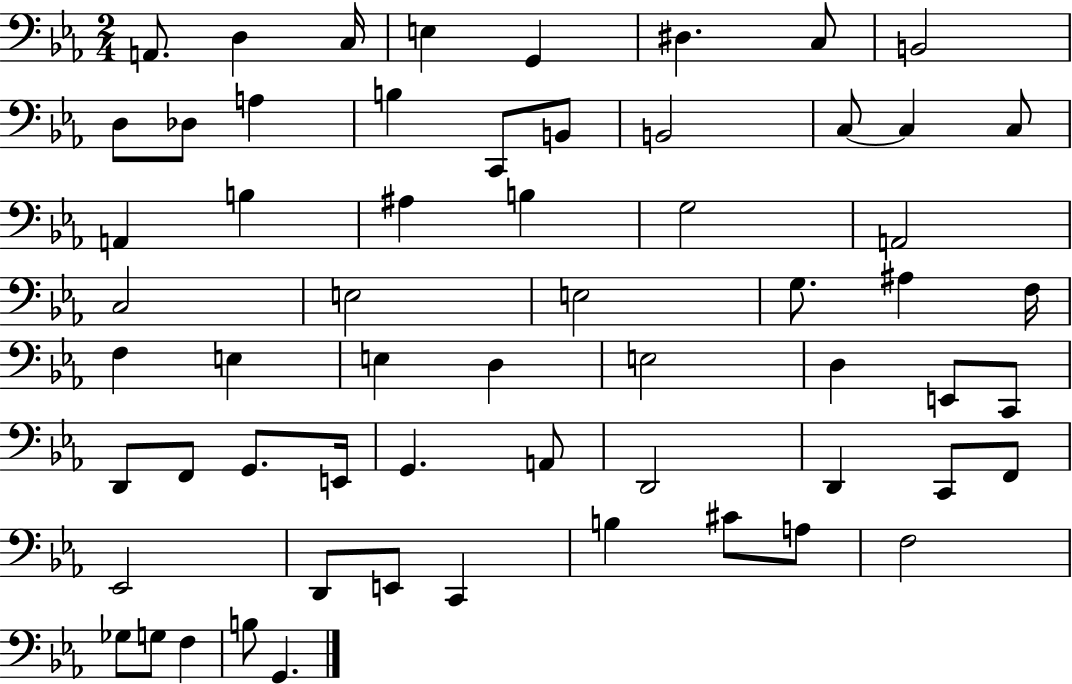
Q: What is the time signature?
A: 2/4